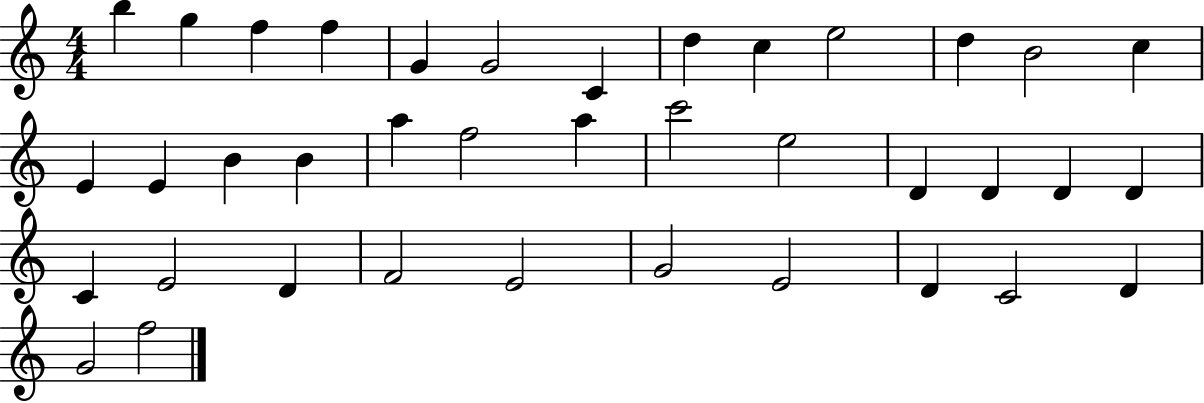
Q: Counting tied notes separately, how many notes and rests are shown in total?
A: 38